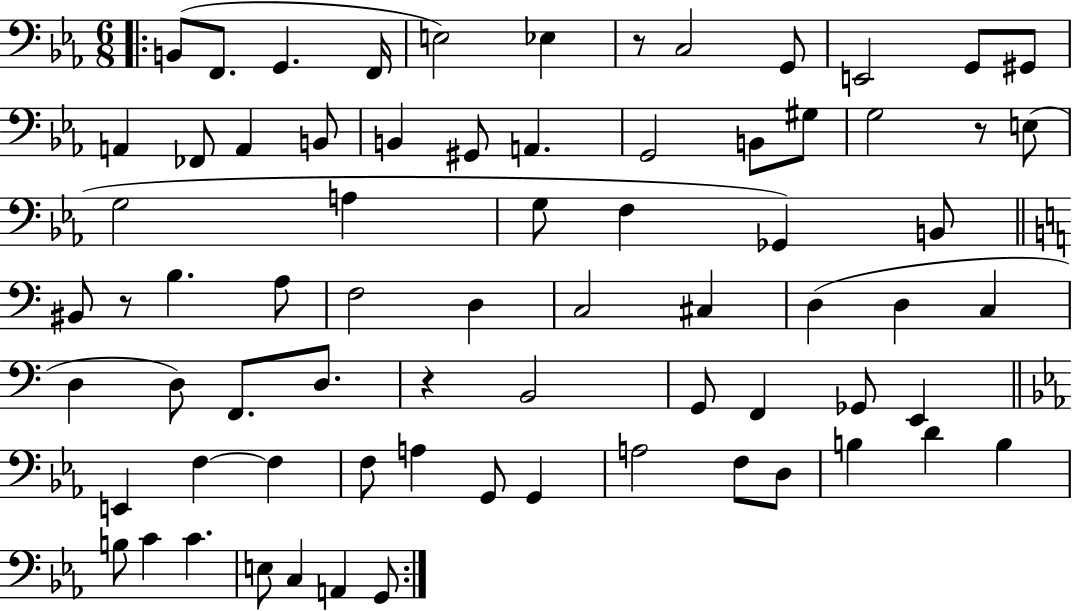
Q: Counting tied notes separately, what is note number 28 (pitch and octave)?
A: Gb2